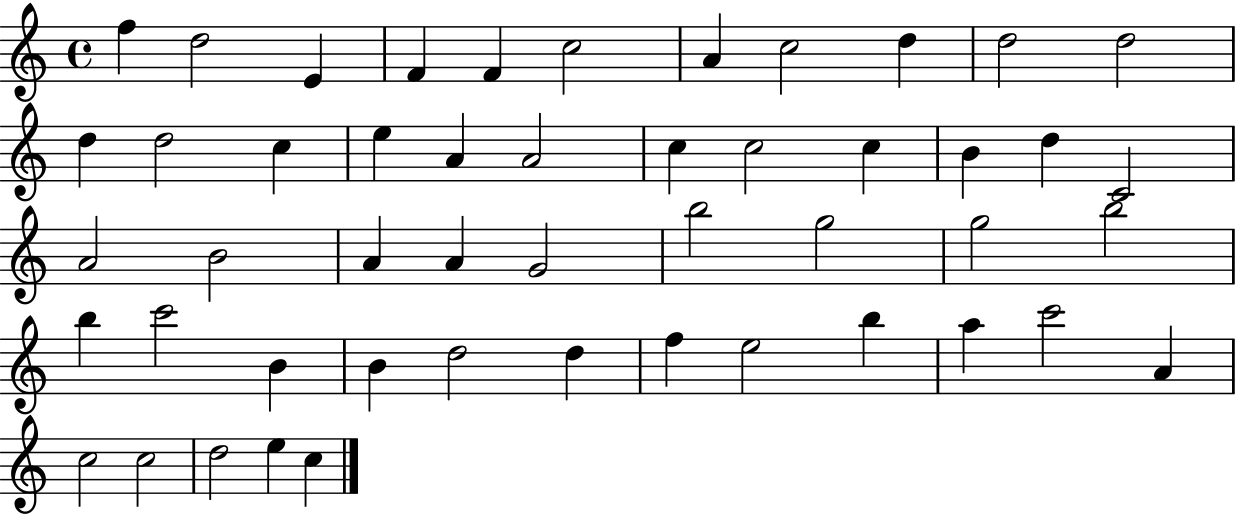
X:1
T:
M:C
L:1/8
K:C
f2 d4 E2 | F2 F2 c4 | A2 c4 d2 | d4 d4 |
d2 d4 c2 | e2 A2 A4 | c2 c4 c2 | B2 d2 C4 |
A4 B4 | A2 A2 G4 | b4 g4 | g4 b4 |
b2 c'4 B2 | B2 d4 d2 | f2 e4 b2 | a2 c'4 A2 |
c4 c4 | d4 e2 c2 |]